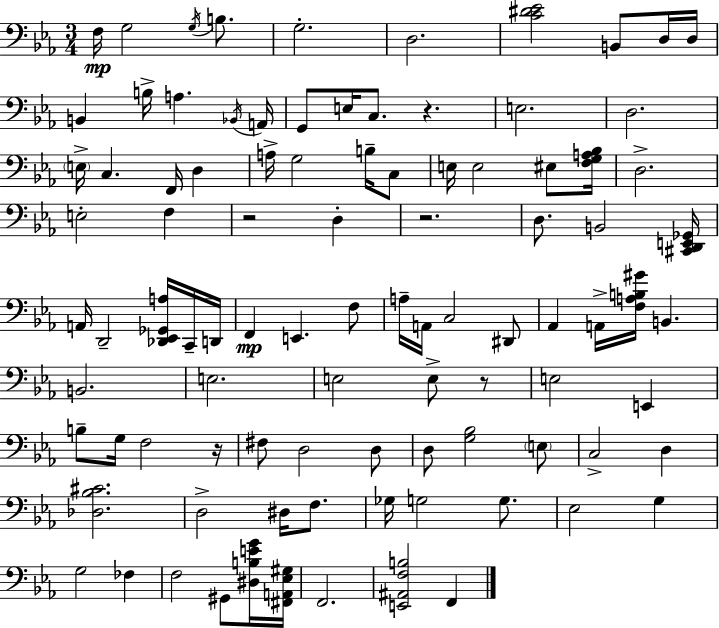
F3/s G3/h {G3/s} B3/e. G3/h. D3/h. [C4,D#4,Eb4]/h B2/e D3/s D3/s B2/q B3/s A3/q. {Bb2/s} A2/s G2/e E3/s C3/e. R/q. E3/h. D3/h. E3/s C3/q. F2/s D3/q A3/s G3/h B3/s C3/e E3/s E3/h E#3/e [F3,G3,A3,Bb3]/s D3/h. E3/h F3/q R/h D3/q R/h. D3/e. B2/h [C#2,D2,E2,Gb2]/s A2/s D2/h [Db2,Eb2,Gb2,A3]/s C2/s D2/s F2/q E2/q. F3/e A3/s A2/s C3/h D#2/e Ab2/q A2/s [F3,A3,B3,G#4]/s B2/q. B2/h. E3/h. E3/h E3/e R/e E3/h E2/q B3/e G3/s F3/h R/s F#3/e D3/h D3/e D3/e [G3,Bb3]/h E3/e C3/h D3/q [Db3,Bb3,C#4]/h. D3/h D#3/s F3/e. Gb3/s G3/h G3/e. Eb3/h G3/q G3/h Fb3/q F3/h G#2/e [D#3,B3,E4,G4]/s [F#2,A2,Eb3,G#3]/s F2/h. [E2,A#2,F3,B3]/h F2/q